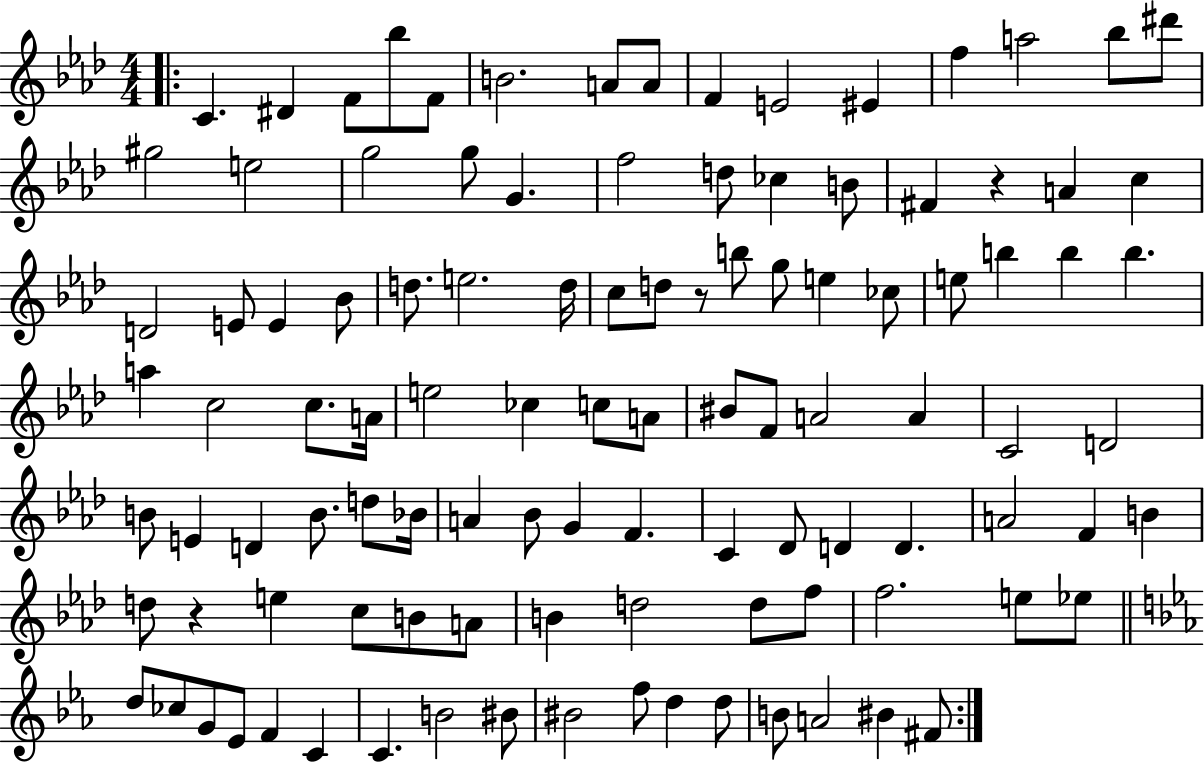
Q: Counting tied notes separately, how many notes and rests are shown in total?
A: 107